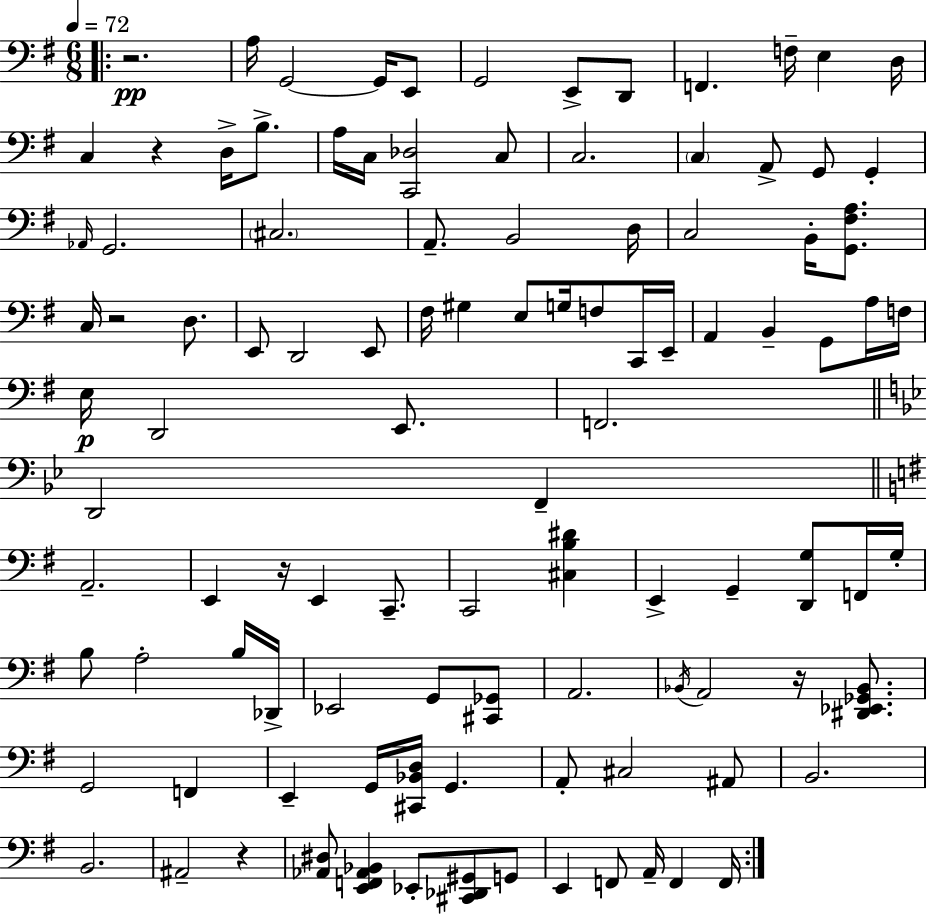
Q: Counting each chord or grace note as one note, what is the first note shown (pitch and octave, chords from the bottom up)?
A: A3